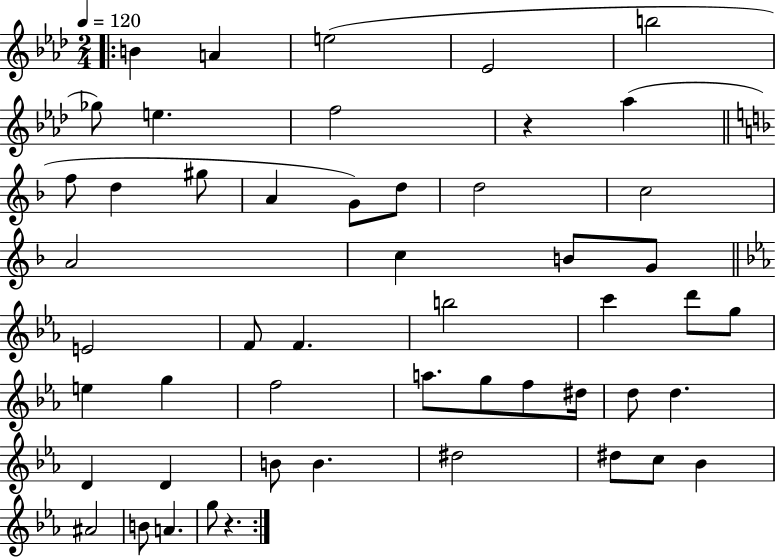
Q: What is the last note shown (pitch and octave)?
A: G5